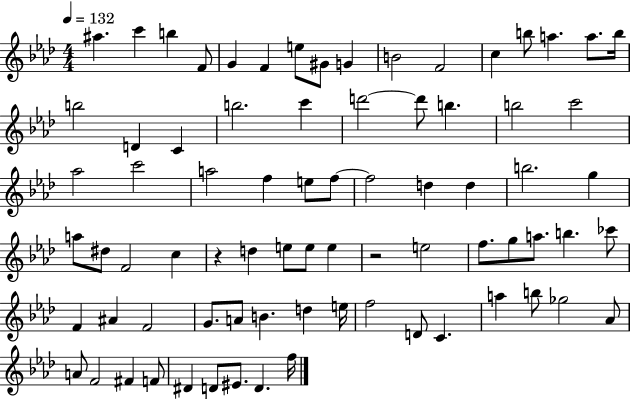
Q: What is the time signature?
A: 4/4